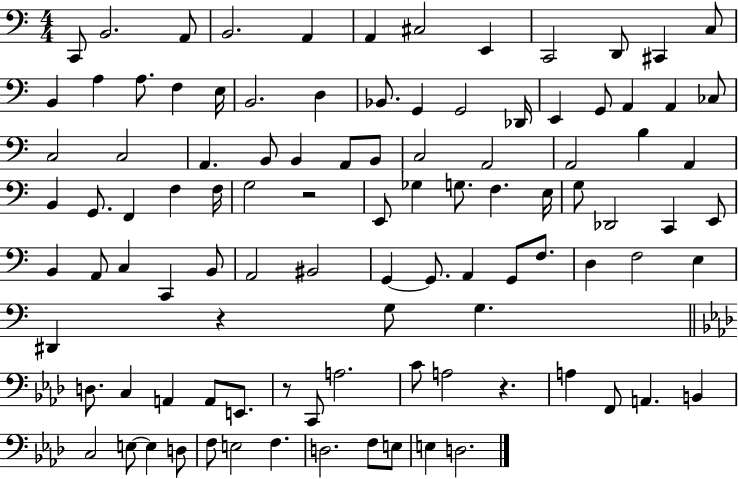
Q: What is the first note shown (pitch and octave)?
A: C2